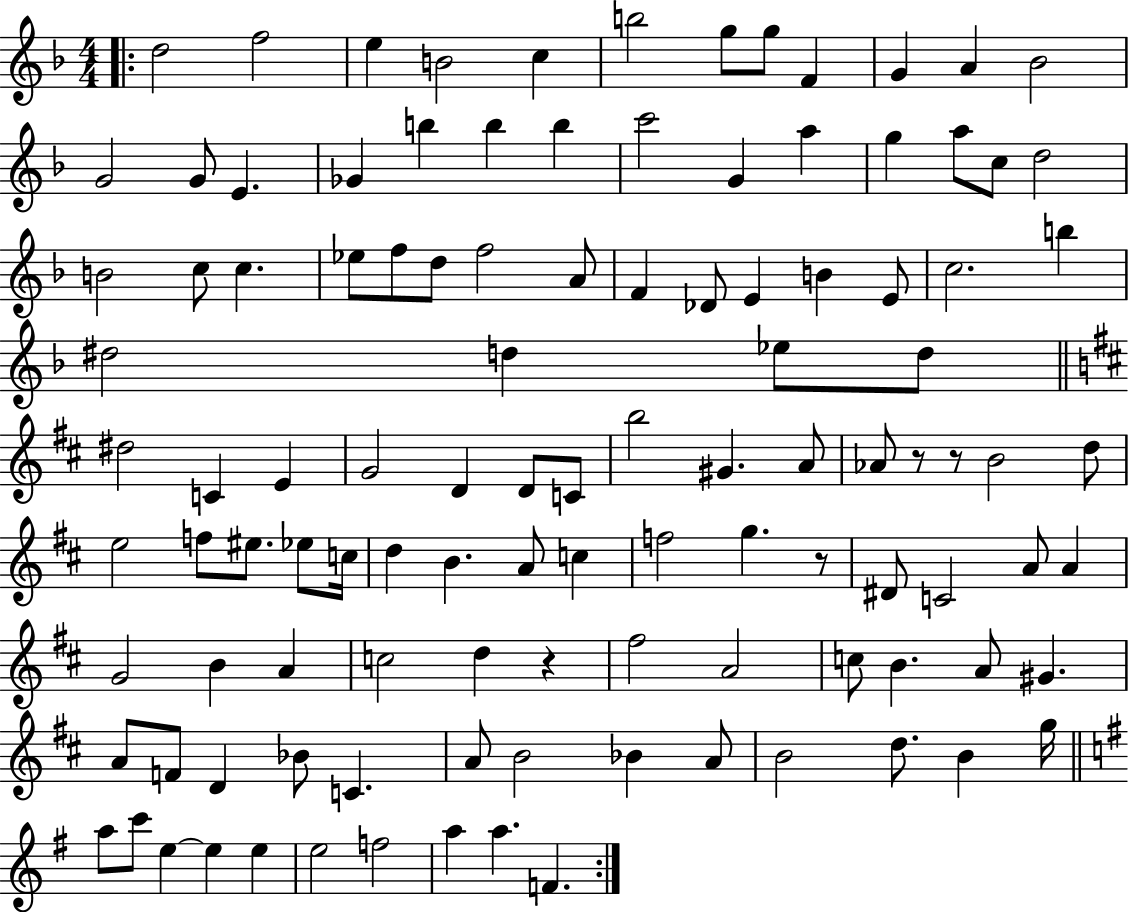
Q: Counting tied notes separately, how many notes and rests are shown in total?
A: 111